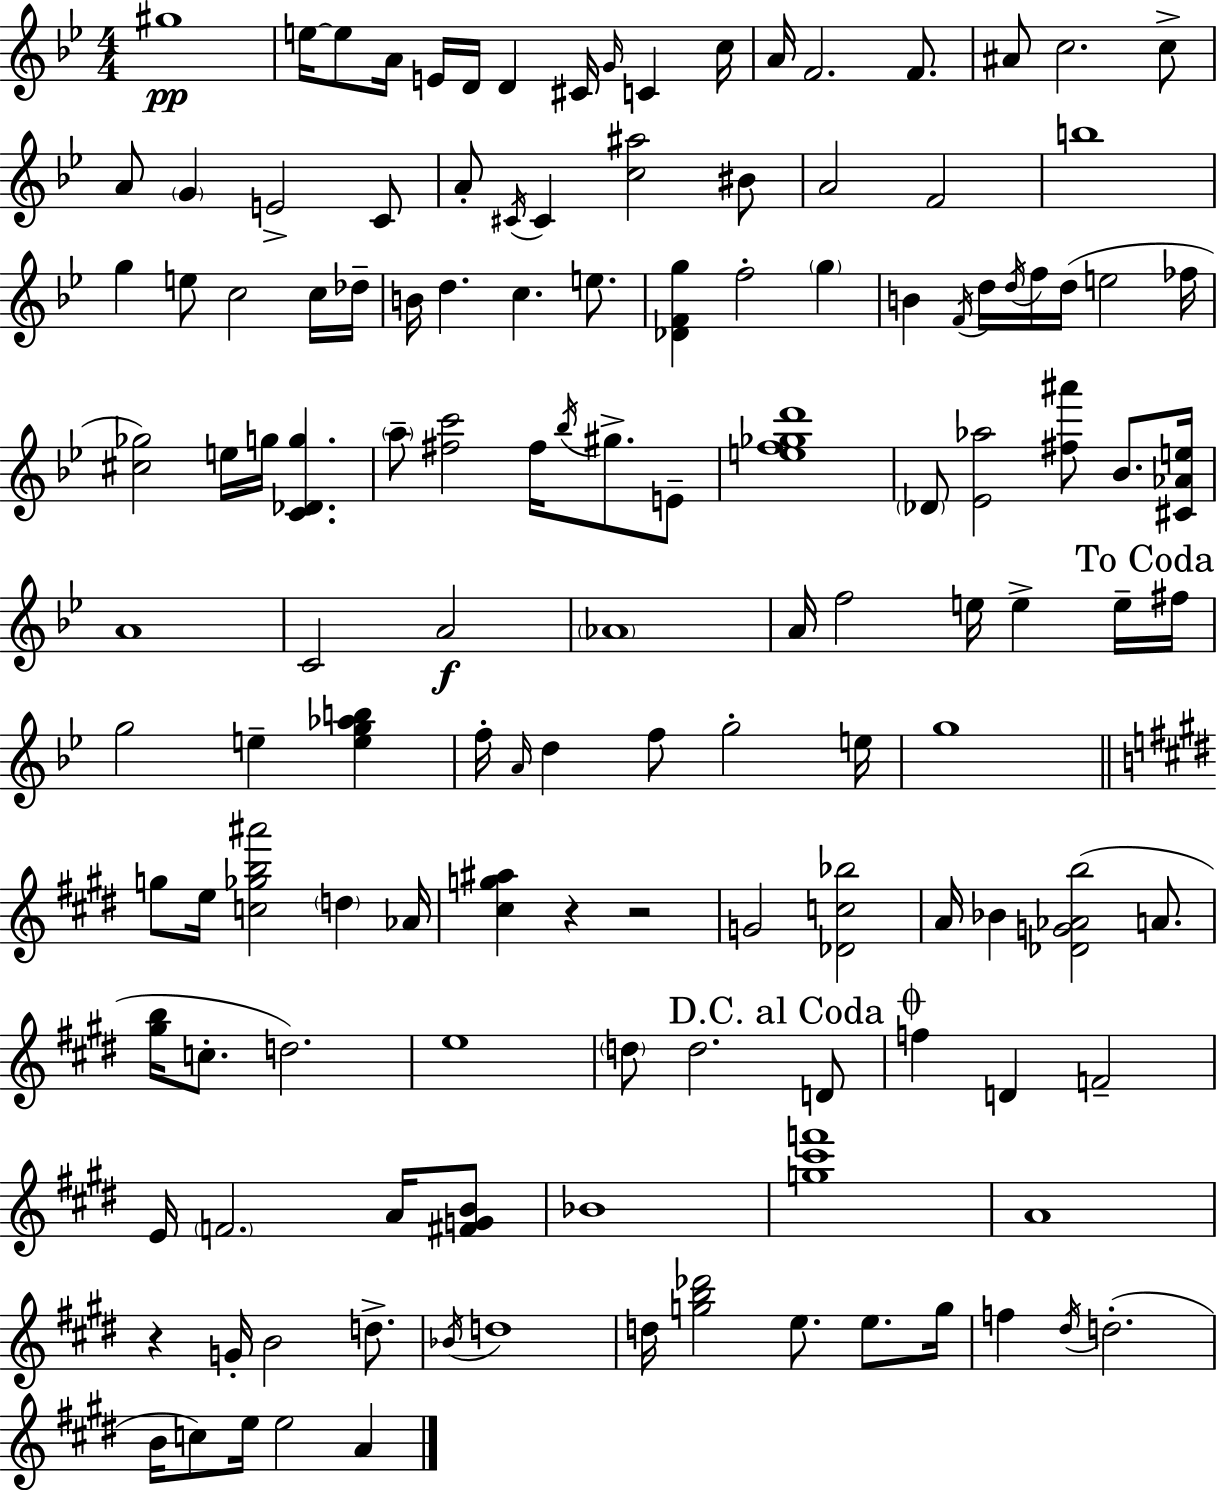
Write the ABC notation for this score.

X:1
T:
M:4/4
L:1/8
K:Bb
!pp!^g8 | =e/2- =e A/2 =E/2 D/2 D2 ^C/2 {G/2} =C2 =c/2 | A/2 F6 F3/2 | ^A c6 !accent!c |
A G2 !accent!=E4 C | .A {/^C/2} ^C2 [=c^a]4 ^B | A4 F4 | =b8 |
g2 =e c4 c/2 !tenuto!_d/2 | =B/2 d3 c3 =e3/2 | [_DFg]2 .f4 g2 | =B2 {/F/2} d/2 {/d/2} f/2 (d/2 =e4 _f/2 |
[^c_g]4) =e/2 =g/2 [=C_D=g]3 | !tenuto!a [^fc']4 ^f/2 {/b/2} !accent!^g3/2 !tenuto!=E | [=ef_gd']8 | _D [E_a]4 [^f^a'] B3/2 [^C_A=e]/2 |
A8 | C4 !f!A4 | _A8 | A/2 f4 =e/2 !accent!=e2 !tenuto!=e/2 ^f/2 "^To Coda"|
g4 !tenuto!=e2 [=eg_a=b]2 | .f/2 {A/2} d2 f .g4 =e/2 | g8 ||
K:E
=g e/2 [=c_gb^a']4 =d2 _A/2 | [c=g^a]2 z2 z4 | =G4 [_D=c_b]4 | A/2 _B2 ([_D=G_A=b]4 =A3/2 |
[gb]/2 .=c3/2 =d6) | e8 | =d =d6 =D "^D.C. al Coda"| !coda!=f2 =D2 !tenuto!=F4 |
E/2 =F6 A/2 [^F=GB] | _B8 | [=gc'=f']8 | A8 |
z2 .=G/2 B4 !accent!=d3/2 | {/_B/2} =d8 | =d/2 [=gb_d']4 e3/2 e3/2 =g/2 | =f2 {/d/2} (.=d6 |
B/2 =c) e/2 e4 A2 |]